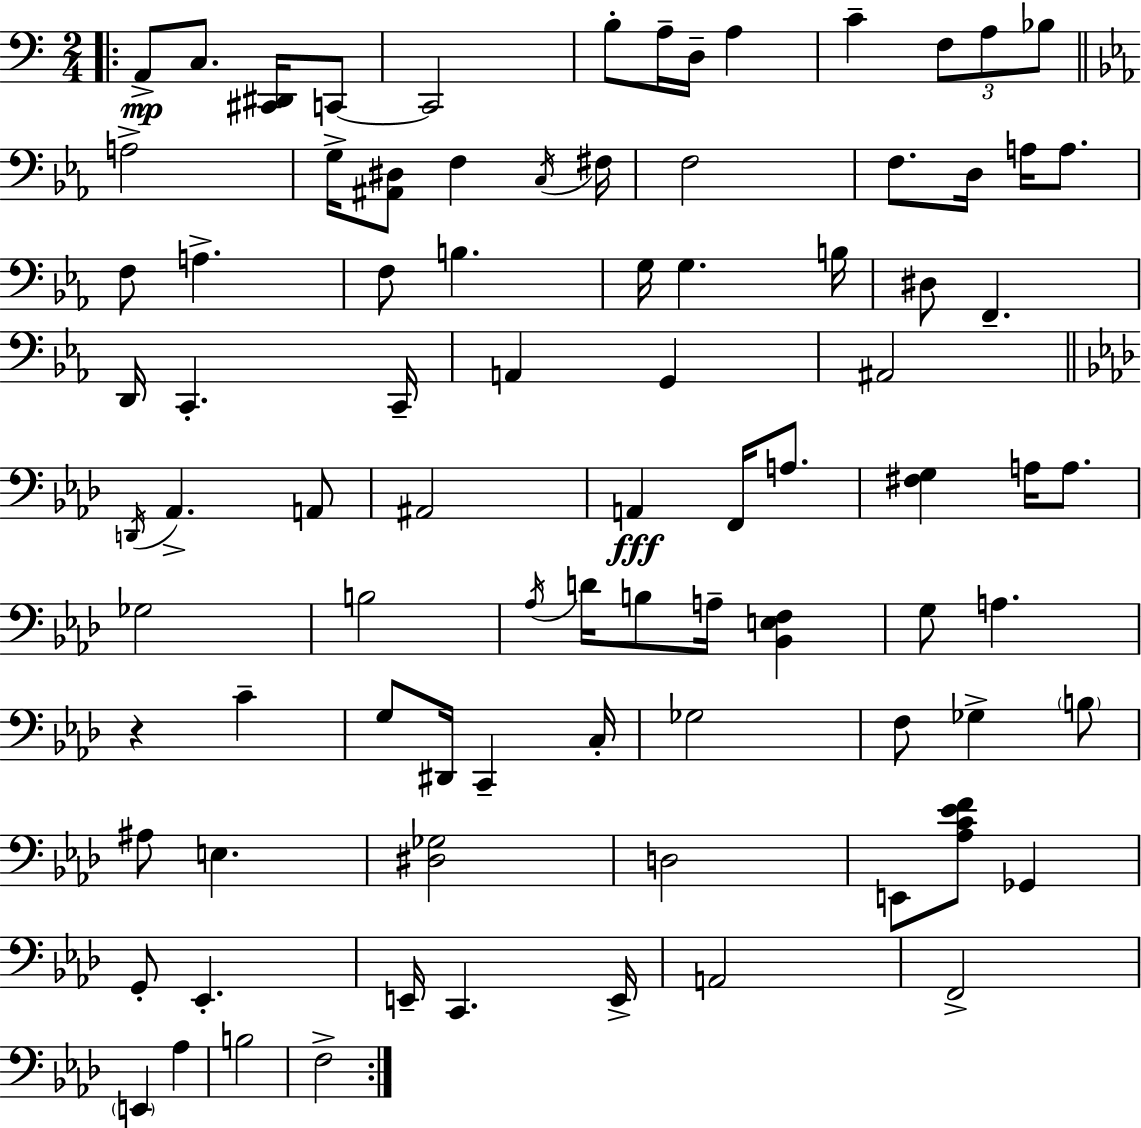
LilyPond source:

{
  \clef bass
  \numericTimeSignature
  \time 2/4
  \key c \major
  \repeat volta 2 { \bar ".|:" a,8->\mp c8. <cis, dis,>16 c,8~ | c,2 | b8-. a16-- d16-- a4 | c'4-- \tuplet 3/2 { f8 a8 bes8 } | \break \bar "||" \break \key c \minor a2-> | g16-> <ais, dis>8 f4 \acciaccatura { c16 } fis16 | f2 | f8. d16 a16 a8. | \break f8 a4.-> | f8 b4. | g16 g4. b16 | dis8 f,4.-- | \break d,16 c,4.-. c,16-- | a,4 g,4 | ais,2 | \bar "||" \break \key aes \major \acciaccatura { d,16 } aes,4.-> a,8 | ais,2 | a,4\fff f,16 a8. | <fis g>4 a16 a8. | \break ges2 | b2 | \acciaccatura { aes16 } d'16 b8 a16-- <bes, e f>4 | g8 a4. | \break r4 c'4-- | g8 dis,16 c,4-- c16-. | ges2 | f8 ges4-> \parenthesize b8 | \break ais8 e4. | <dis ges>2 | d2 | e,8 <aes c' ees' f'>8 ges,4 | \break g,8-. ees,4.-. | e,16-- c,4. e,16-> | a,2 | f,2-> | \break \parenthesize e,4 aes4 | b2 | f2-> | }
}